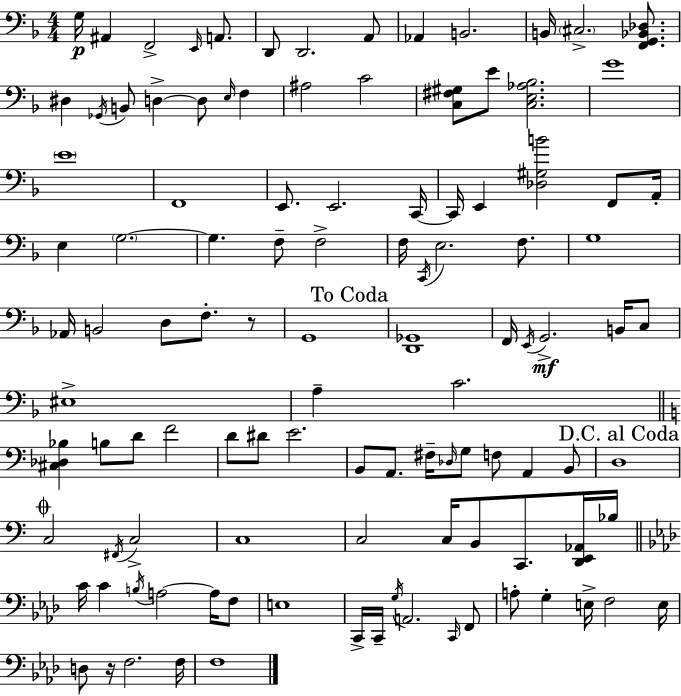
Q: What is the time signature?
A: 4/4